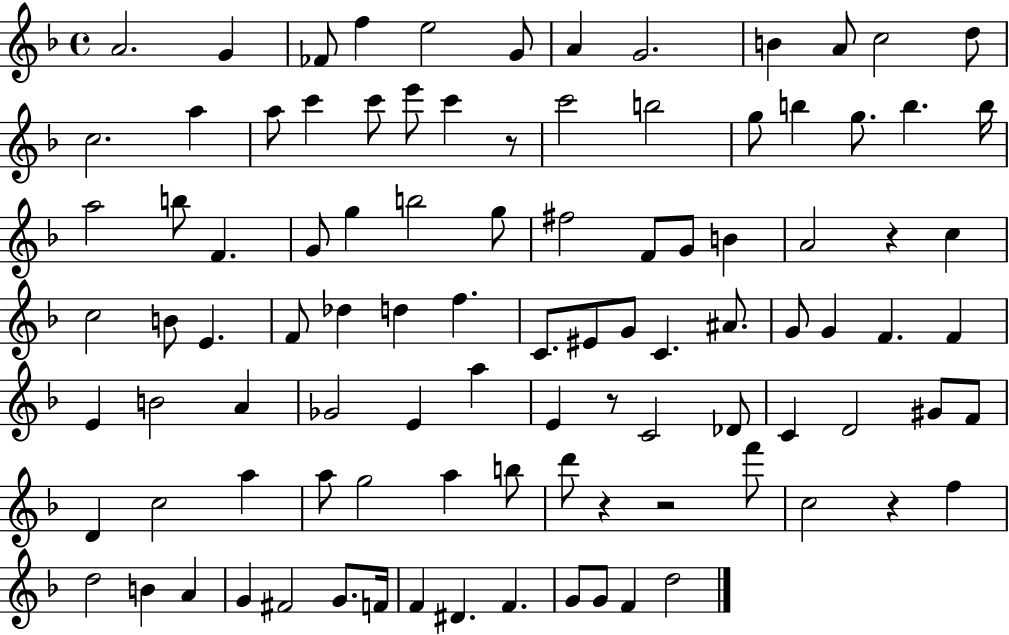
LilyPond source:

{
  \clef treble
  \time 4/4
  \defaultTimeSignature
  \key f \major
  a'2. g'4 | fes'8 f''4 e''2 g'8 | a'4 g'2. | b'4 a'8 c''2 d''8 | \break c''2. a''4 | a''8 c'''4 c'''8 e'''8 c'''4 r8 | c'''2 b''2 | g''8 b''4 g''8. b''4. b''16 | \break a''2 b''8 f'4. | g'8 g''4 b''2 g''8 | fis''2 f'8 g'8 b'4 | a'2 r4 c''4 | \break c''2 b'8 e'4. | f'8 des''4 d''4 f''4. | c'8. eis'8 g'8 c'4. ais'8. | g'8 g'4 f'4. f'4 | \break e'4 b'2 a'4 | ges'2 e'4 a''4 | e'4 r8 c'2 des'8 | c'4 d'2 gis'8 f'8 | \break d'4 c''2 a''4 | a''8 g''2 a''4 b''8 | d'''8 r4 r2 f'''8 | c''2 r4 f''4 | \break d''2 b'4 a'4 | g'4 fis'2 g'8. f'16 | f'4 dis'4. f'4. | g'8 g'8 f'4 d''2 | \break \bar "|."
}